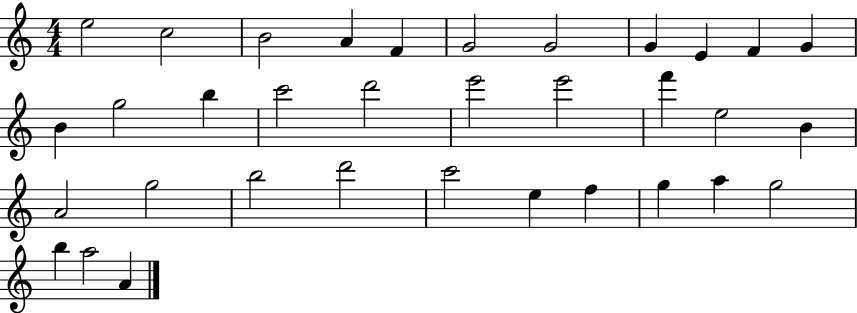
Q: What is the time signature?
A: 4/4